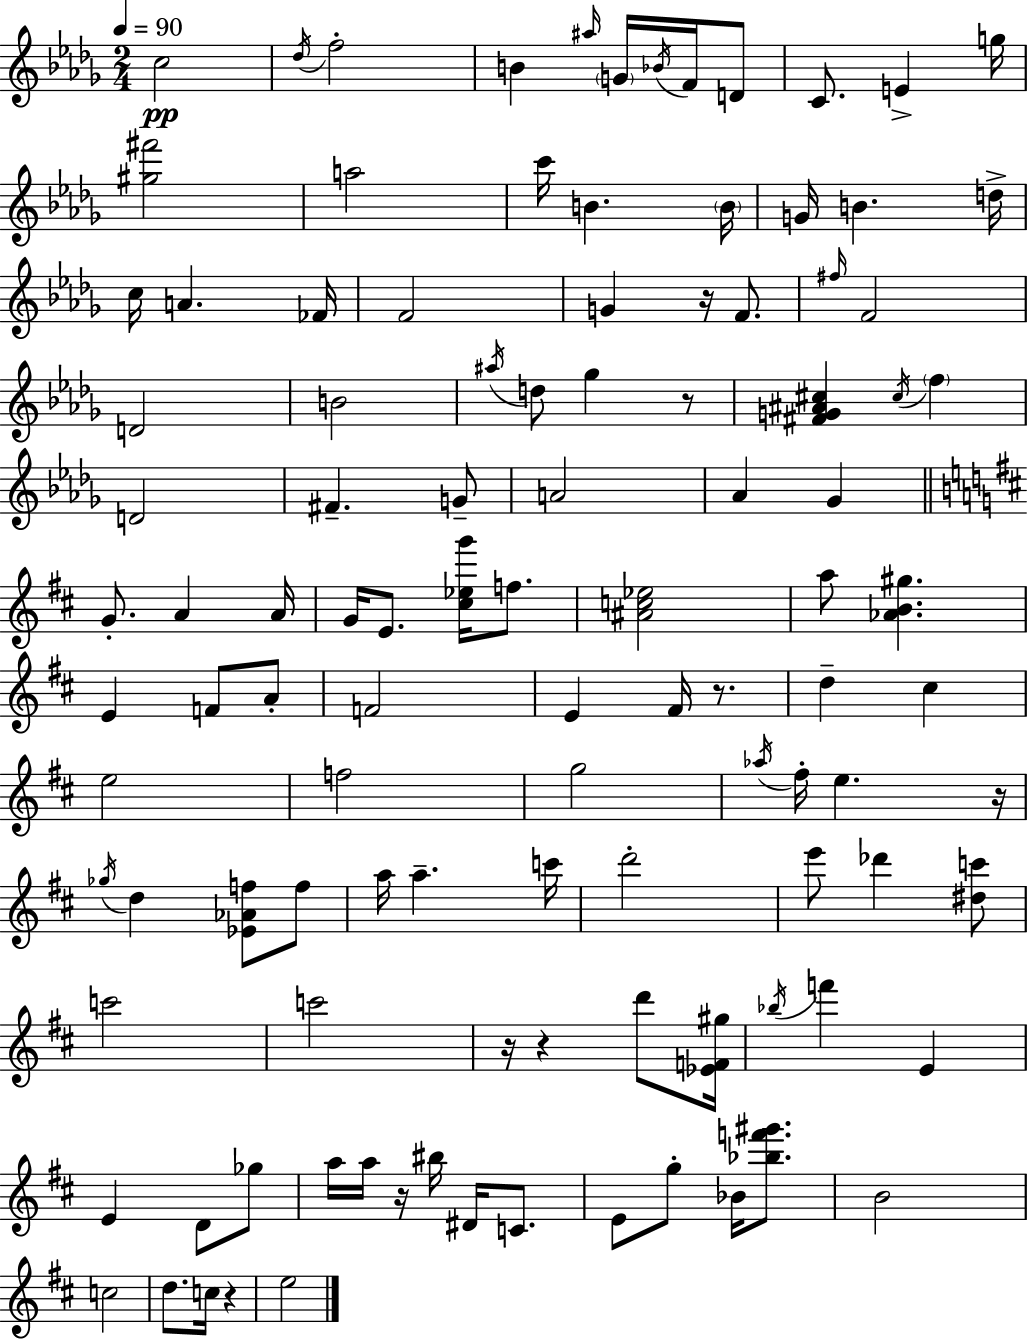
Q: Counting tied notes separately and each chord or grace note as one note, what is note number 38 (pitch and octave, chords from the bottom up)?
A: F#4